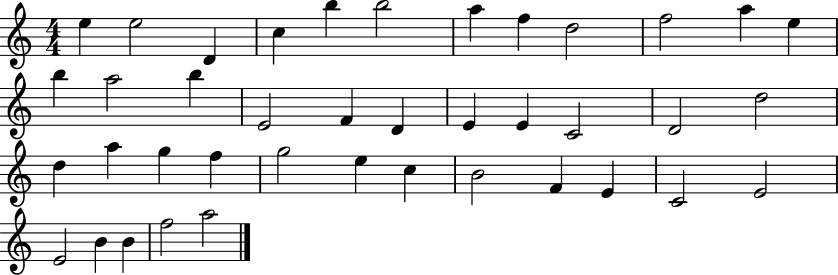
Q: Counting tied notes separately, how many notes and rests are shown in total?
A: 40